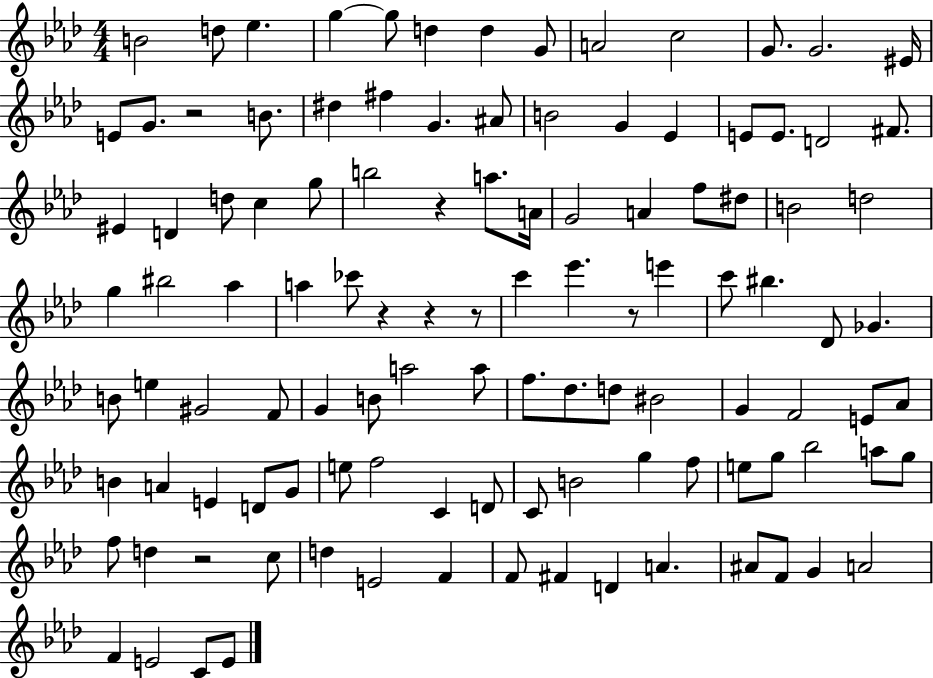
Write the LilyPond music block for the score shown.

{
  \clef treble
  \numericTimeSignature
  \time 4/4
  \key aes \major
  b'2 d''8 ees''4. | g''4~ g''8 d''4 d''4 g'8 | a'2 c''2 | g'8. g'2. eis'16 | \break e'8 g'8. r2 b'8. | dis''4 fis''4 g'4. ais'8 | b'2 g'4 ees'4 | e'8 e'8. d'2 fis'8. | \break eis'4 d'4 d''8 c''4 g''8 | b''2 r4 a''8. a'16 | g'2 a'4 f''8 dis''8 | b'2 d''2 | \break g''4 bis''2 aes''4 | a''4 ces'''8 r4 r4 r8 | c'''4 ees'''4. r8 e'''4 | c'''8 bis''4. des'8 ges'4. | \break b'8 e''4 gis'2 f'8 | g'4 b'8 a''2 a''8 | f''8. des''8. d''8 bis'2 | g'4 f'2 e'8 aes'8 | \break b'4 a'4 e'4 d'8 g'8 | e''8 f''2 c'4 d'8 | c'8 b'2 g''4 f''8 | e''8 g''8 bes''2 a''8 g''8 | \break f''8 d''4 r2 c''8 | d''4 e'2 f'4 | f'8 fis'4 d'4 a'4. | ais'8 f'8 g'4 a'2 | \break f'4 e'2 c'8 e'8 | \bar "|."
}